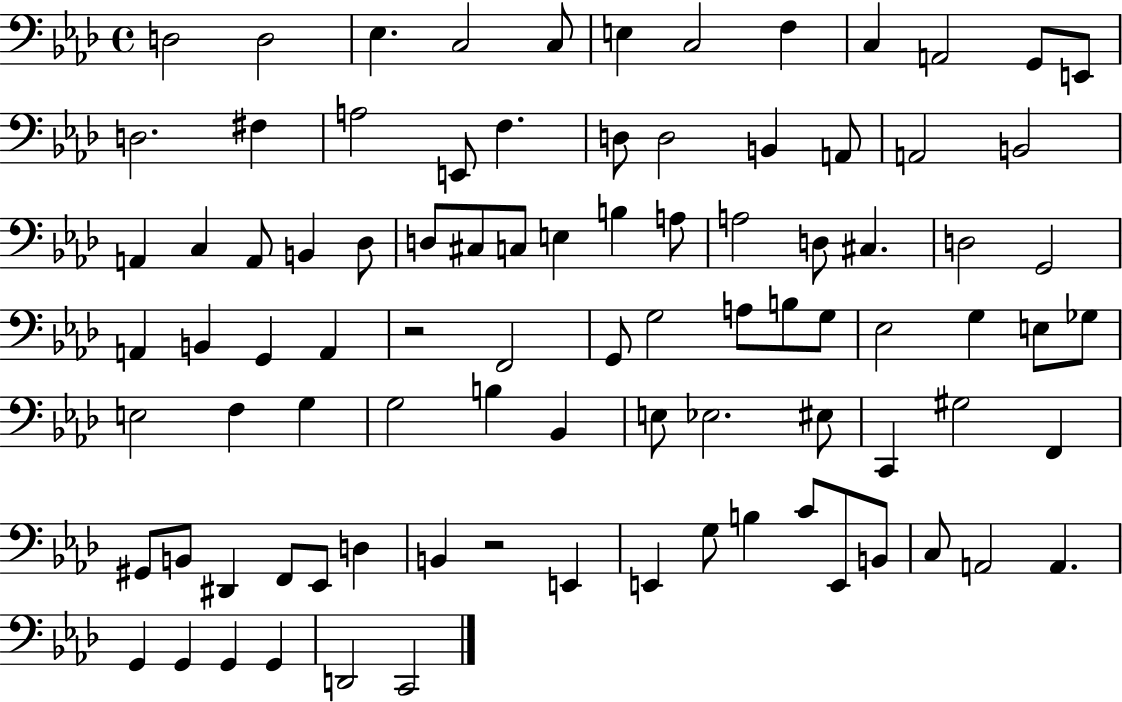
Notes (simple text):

D3/h D3/h Eb3/q. C3/h C3/e E3/q C3/h F3/q C3/q A2/h G2/e E2/e D3/h. F#3/q A3/h E2/e F3/q. D3/e D3/h B2/q A2/e A2/h B2/h A2/q C3/q A2/e B2/q Db3/e D3/e C#3/e C3/e E3/q B3/q A3/e A3/h D3/e C#3/q. D3/h G2/h A2/q B2/q G2/q A2/q R/h F2/h G2/e G3/h A3/e B3/e G3/e Eb3/h G3/q E3/e Gb3/e E3/h F3/q G3/q G3/h B3/q Bb2/q E3/e Eb3/h. E#3/e C2/q G#3/h F2/q G#2/e B2/e D#2/q F2/e Eb2/e D3/q B2/q R/h E2/q E2/q G3/e B3/q C4/e E2/e B2/e C3/e A2/h A2/q. G2/q G2/q G2/q G2/q D2/h C2/h